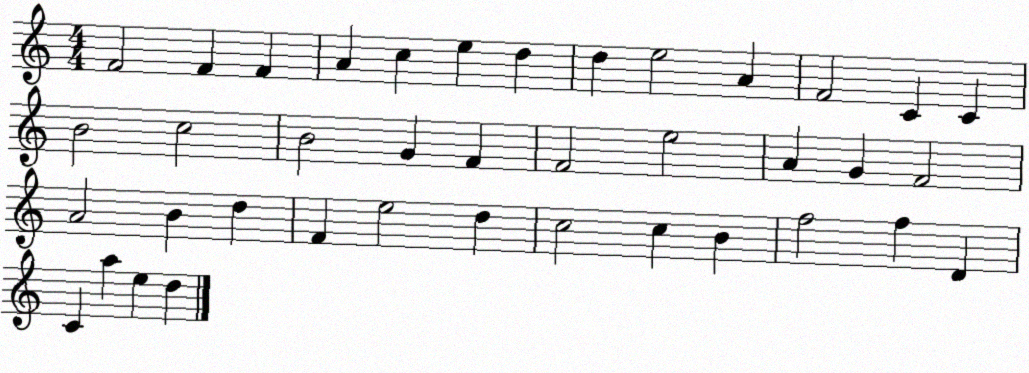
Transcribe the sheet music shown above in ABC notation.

X:1
T:
M:4/4
L:1/8
K:C
F4 F2 F2 | A2 c2 e2 d2 | d2 e4 A2 | F4 C2 C2 |
B4 c4 | B4 G2 F2 | F4 e4 | A2 G2 F4 |
A4 B2 d2 | F2 e4 d2 | c4 c2 B2 | f4 f2 D2 |
C2 a2 e2 d2 |]